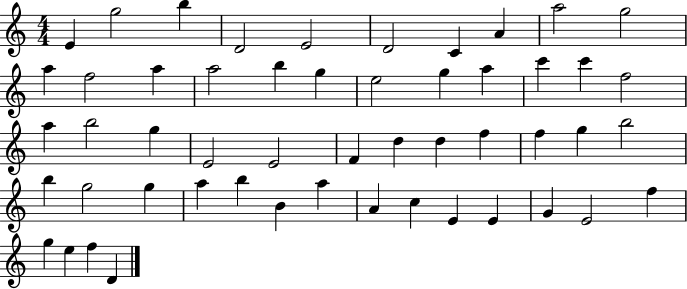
{
  \clef treble
  \numericTimeSignature
  \time 4/4
  \key c \major
  e'4 g''2 b''4 | d'2 e'2 | d'2 c'4 a'4 | a''2 g''2 | \break a''4 f''2 a''4 | a''2 b''4 g''4 | e''2 g''4 a''4 | c'''4 c'''4 f''2 | \break a''4 b''2 g''4 | e'2 e'2 | f'4 d''4 d''4 f''4 | f''4 g''4 b''2 | \break b''4 g''2 g''4 | a''4 b''4 b'4 a''4 | a'4 c''4 e'4 e'4 | g'4 e'2 f''4 | \break g''4 e''4 f''4 d'4 | \bar "|."
}